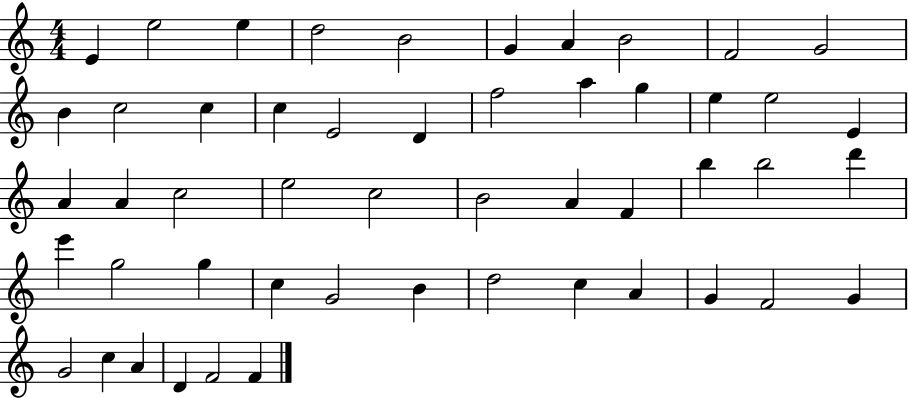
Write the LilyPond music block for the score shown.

{
  \clef treble
  \numericTimeSignature
  \time 4/4
  \key c \major
  e'4 e''2 e''4 | d''2 b'2 | g'4 a'4 b'2 | f'2 g'2 | \break b'4 c''2 c''4 | c''4 e'2 d'4 | f''2 a''4 g''4 | e''4 e''2 e'4 | \break a'4 a'4 c''2 | e''2 c''2 | b'2 a'4 f'4 | b''4 b''2 d'''4 | \break e'''4 g''2 g''4 | c''4 g'2 b'4 | d''2 c''4 a'4 | g'4 f'2 g'4 | \break g'2 c''4 a'4 | d'4 f'2 f'4 | \bar "|."
}